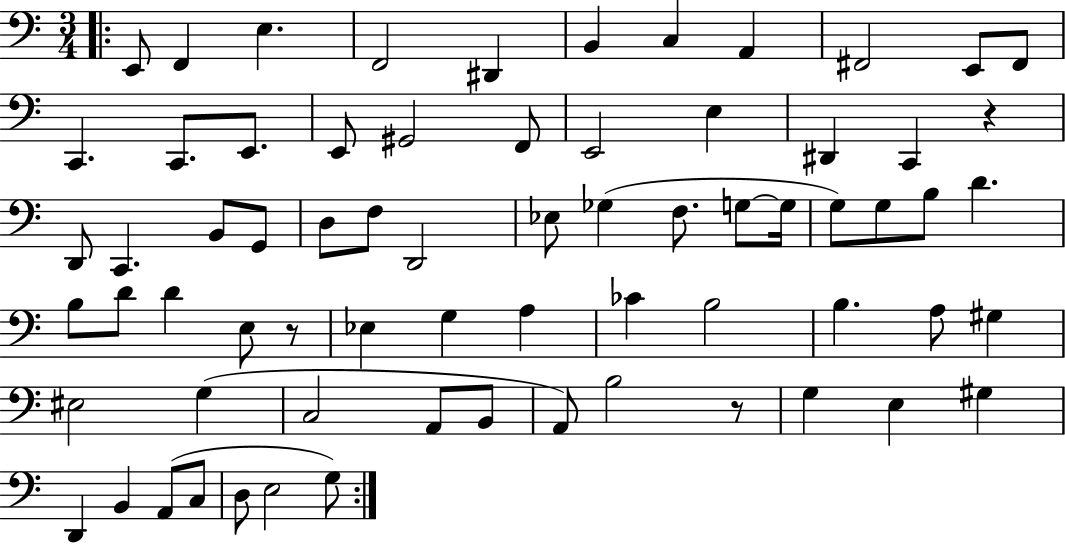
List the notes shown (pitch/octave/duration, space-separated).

E2/e F2/q E3/q. F2/h D#2/q B2/q C3/q A2/q F#2/h E2/e F#2/e C2/q. C2/e. E2/e. E2/e G#2/h F2/e E2/h E3/q D#2/q C2/q R/q D2/e C2/q. B2/e G2/e D3/e F3/e D2/h Eb3/e Gb3/q F3/e. G3/e G3/s G3/e G3/e B3/e D4/q. B3/e D4/e D4/q E3/e R/e Eb3/q G3/q A3/q Cb4/q B3/h B3/q. A3/e G#3/q E#3/h G3/q C3/h A2/e B2/e A2/e B3/h R/e G3/q E3/q G#3/q D2/q B2/q A2/e C3/e D3/e E3/h G3/e